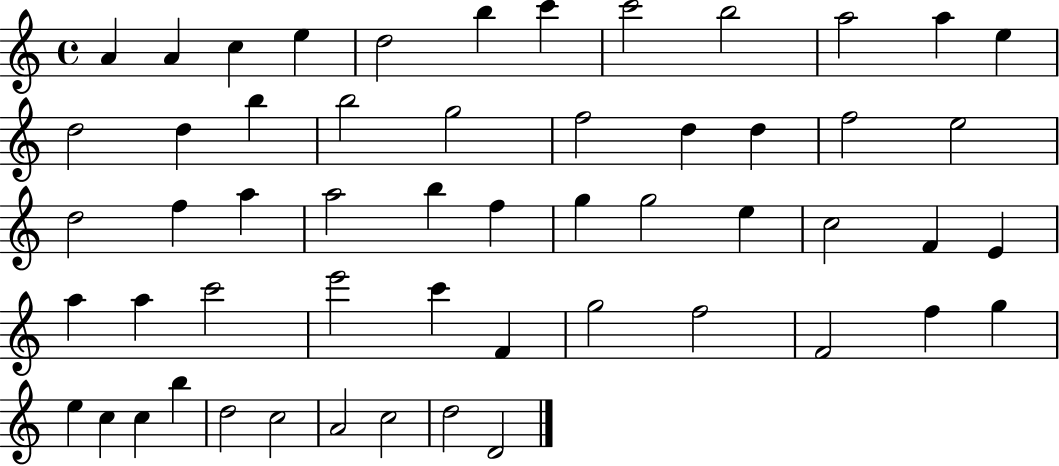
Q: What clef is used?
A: treble